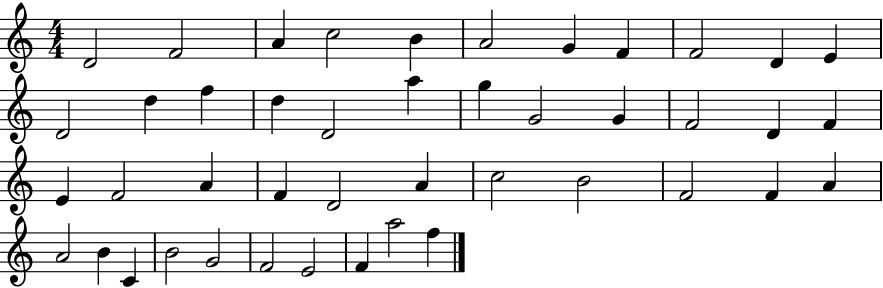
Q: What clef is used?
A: treble